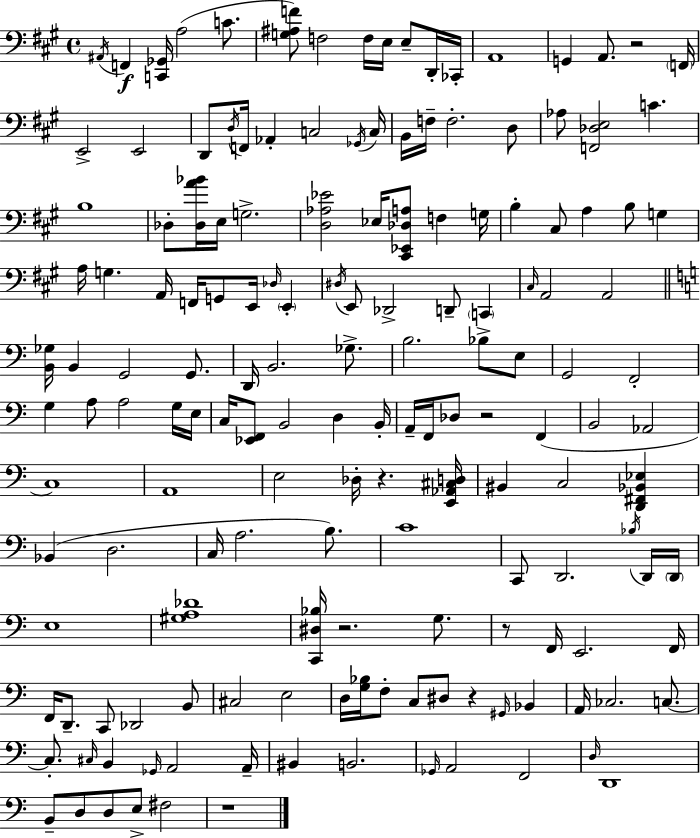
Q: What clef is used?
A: bass